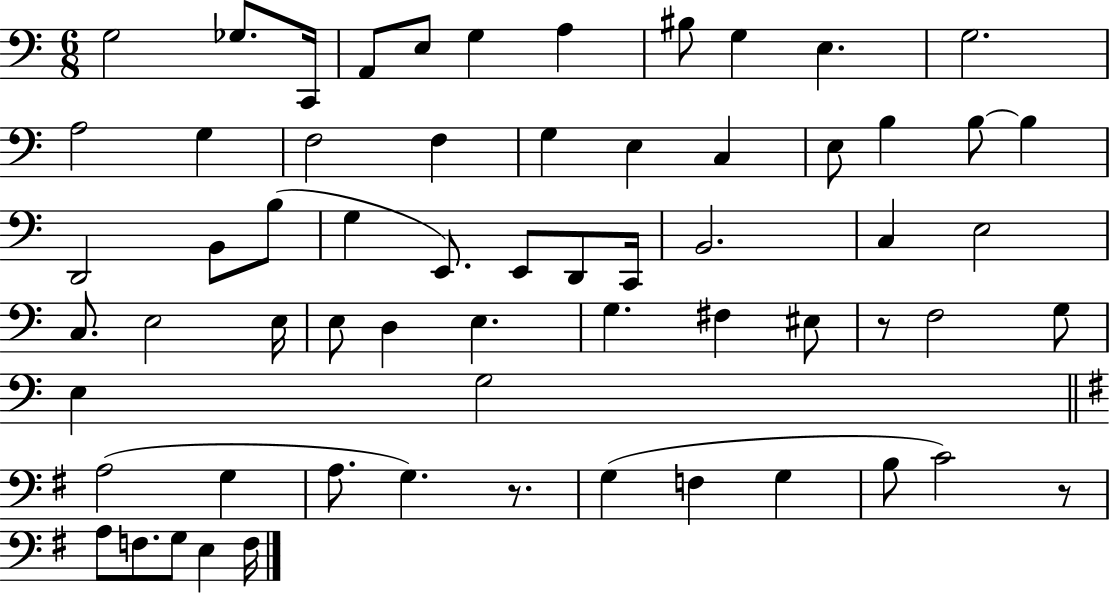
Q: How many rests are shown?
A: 3